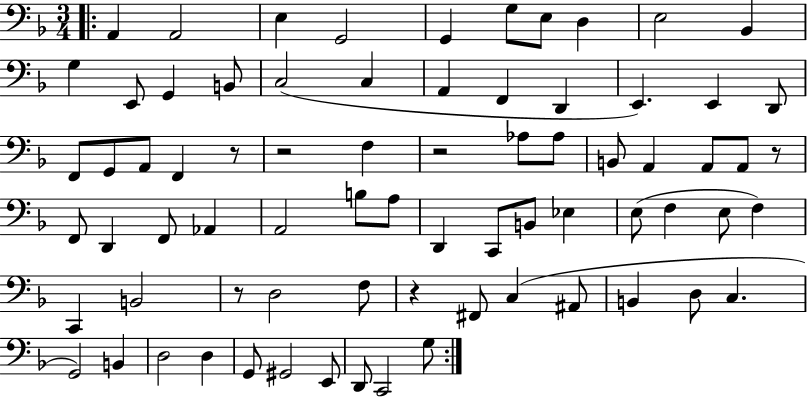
A2/q A2/h E3/q G2/h G2/q G3/e E3/e D3/q E3/h Bb2/q G3/q E2/e G2/q B2/e C3/h C3/q A2/q F2/q D2/q E2/q. E2/q D2/e F2/e G2/e A2/e F2/q R/e R/h F3/q R/h Ab3/e Ab3/e B2/e A2/q A2/e A2/e R/e F2/e D2/q F2/e Ab2/q A2/h B3/e A3/e D2/q C2/e B2/e Eb3/q E3/e F3/q E3/e F3/q C2/q B2/h R/e D3/h F3/e R/q F#2/e C3/q A#2/e B2/q D3/e C3/q. G2/h B2/q D3/h D3/q G2/e G#2/h E2/e D2/e C2/h G3/e